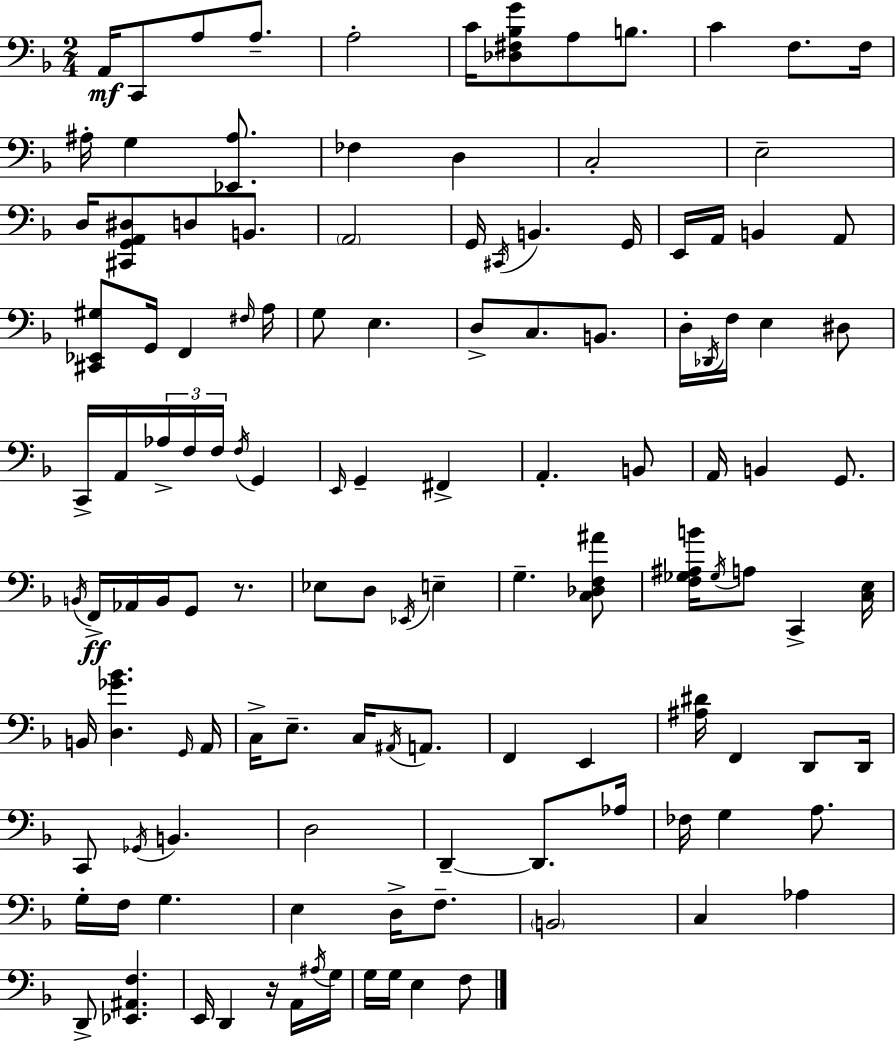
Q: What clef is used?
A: bass